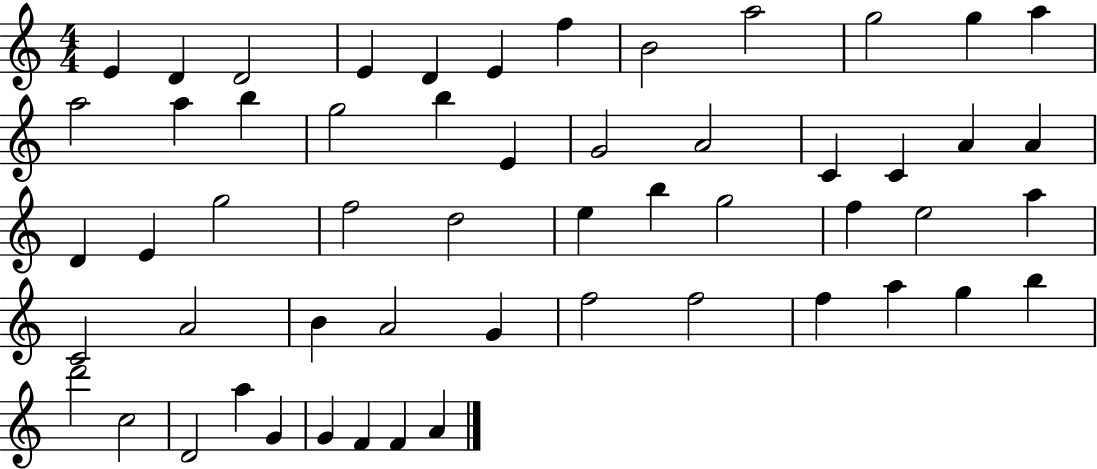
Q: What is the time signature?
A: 4/4